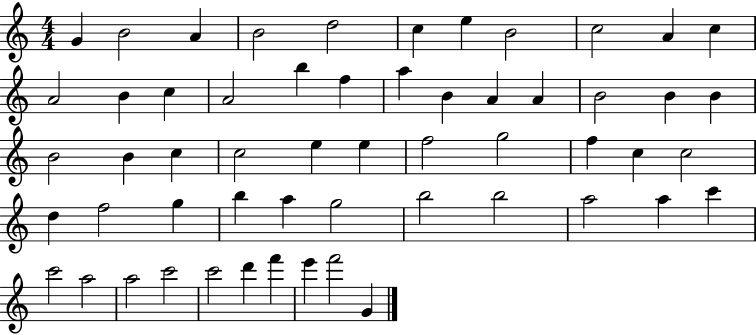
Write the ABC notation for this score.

X:1
T:
M:4/4
L:1/8
K:C
G2 B4 A2 | B4 d4 | c2 e2 B4 | c4 A2 c2 |
A4 B2 c2 | A4 b2 f2 | a2 B2 A2 A2 | B4 B2 B2 |
B4 B2 c2 | c4 e2 e2 | f4 g4 | f2 c2 c4 |
d2 f4 g2 | b2 a2 g4 | b4 b4 | a4 a2 c'2 |
c'4 a4 | a4 c'4 | c'4 d'2 f'2 | e'2 f'4 G2 |]